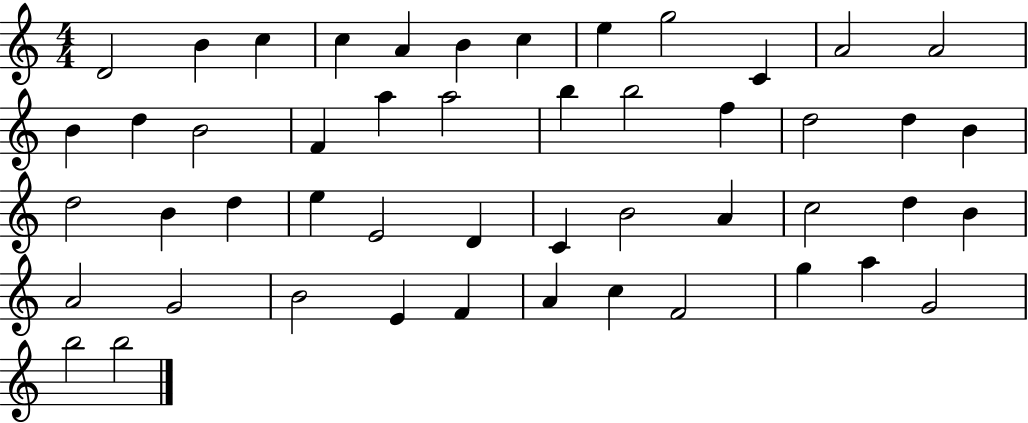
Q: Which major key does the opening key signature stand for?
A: C major